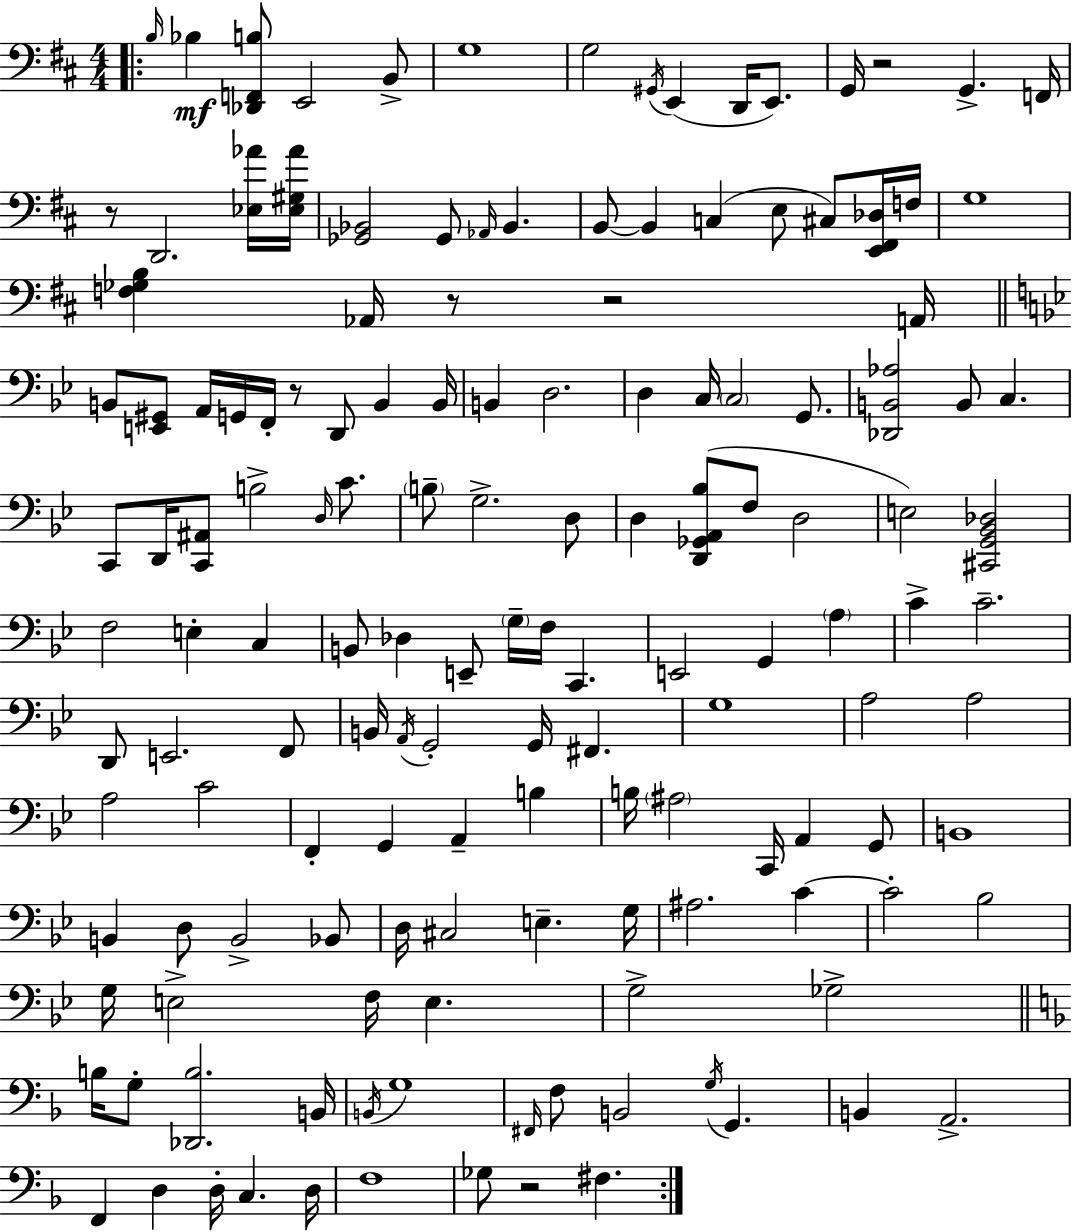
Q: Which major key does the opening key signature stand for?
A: D major